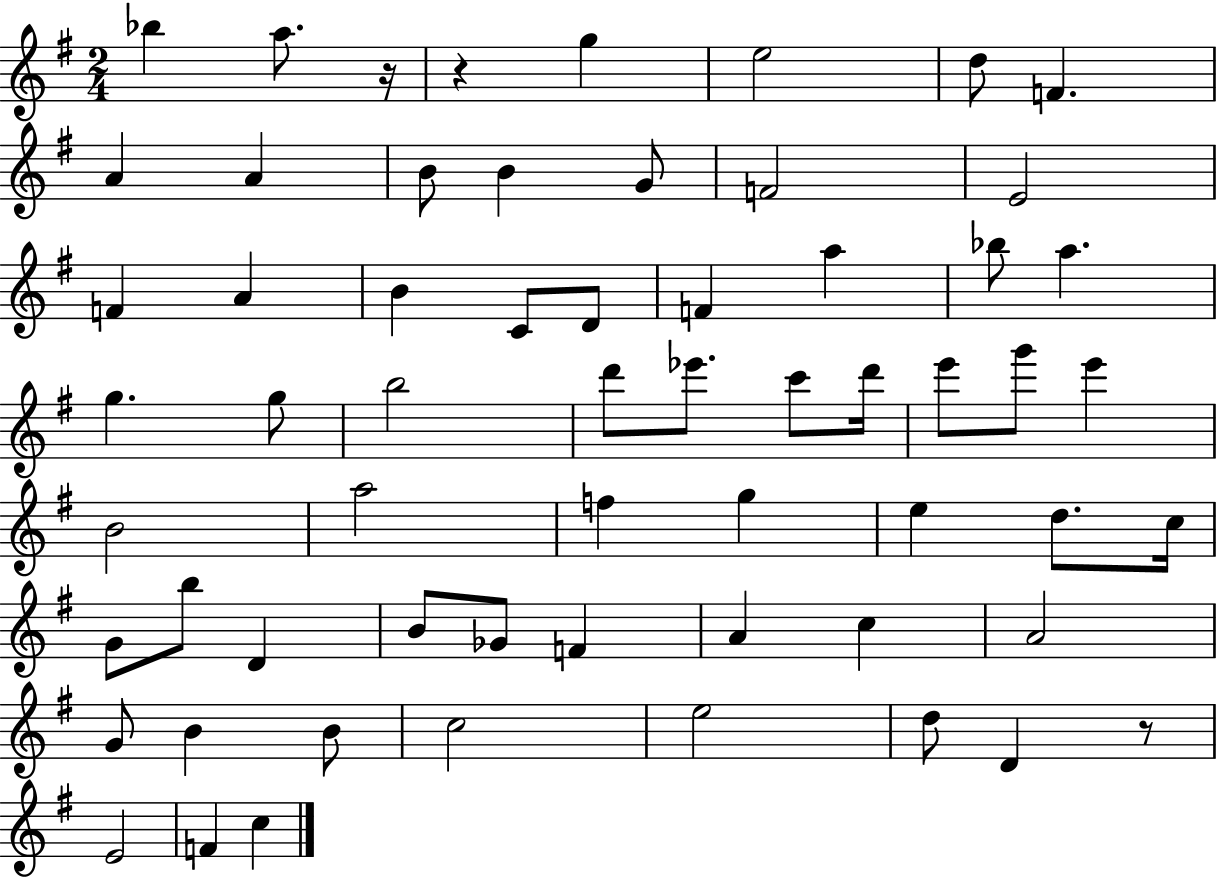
Bb5/q A5/e. R/s R/q G5/q E5/h D5/e F4/q. A4/q A4/q B4/e B4/q G4/e F4/h E4/h F4/q A4/q B4/q C4/e D4/e F4/q A5/q Bb5/e A5/q. G5/q. G5/e B5/h D6/e Eb6/e. C6/e D6/s E6/e G6/e E6/q B4/h A5/h F5/q G5/q E5/q D5/e. C5/s G4/e B5/e D4/q B4/e Gb4/e F4/q A4/q C5/q A4/h G4/e B4/q B4/e C5/h E5/h D5/e D4/q R/e E4/h F4/q C5/q